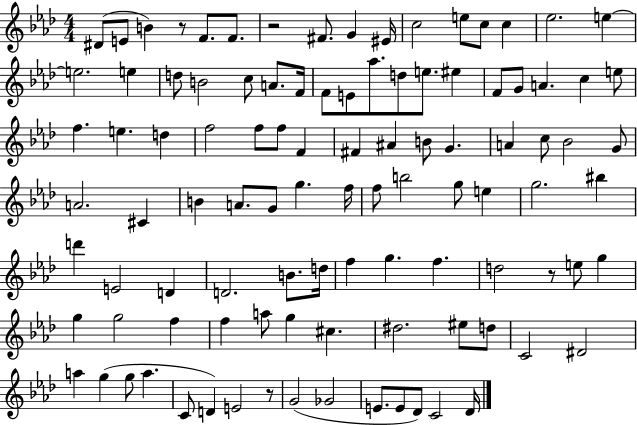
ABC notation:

X:1
T:
M:4/4
L:1/8
K:Ab
(^D =E =B2) z F3/2 F3/2 | z4 ^F3/2 G2 ^E/2 | c4 =e c c2 | e6 =e2- |
=e6 =e2 | =d =B4 c =A3/2 F/2 | F =E a3/2 =d =e3/2 ^e2 | F G =A3 c2 =e |
f3 =e3 =d2 | f4 f f F2 | ^F2 ^A2 =B G3 | =A2 c B4 G |
=A6 ^C2 | =B2 =A3/2 G g3 f/2 | f =b4 g =e2 | g6 ^b2 |
=d'2 =E4 =D2 | =D6 =B3/2 =d/2 | f2 g3 f3 | =d4 z =e g2 |
g2 g4 f2 | f2 =a g2 ^c3 | ^d6 ^e =d | C4 ^D4 |
=a2 (g2 g =a3 | C =D2) =E4 z | (G4 _G4 | =E3/2 =E D) C4 D/2 |]